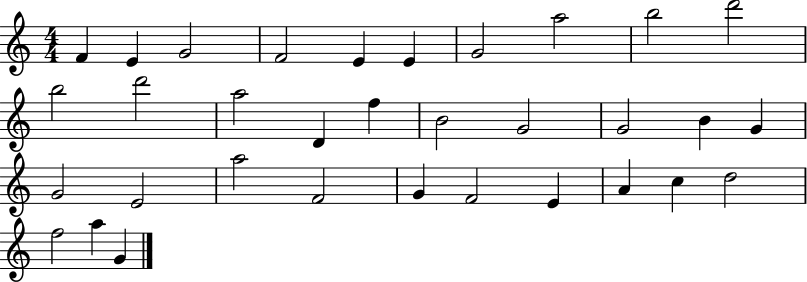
X:1
T:
M:4/4
L:1/8
K:C
F2 E2 G4 | F4 E2 E2 | G4 a4 | b4 d'4 |
b4 d'4 | a4 D2 f2 | B4 G4 | G4 B2 G2 |
G4 E4 | a4 F4 | G2 F4 E2 | A2 c2 d4 |
f4 a2 G2 |]